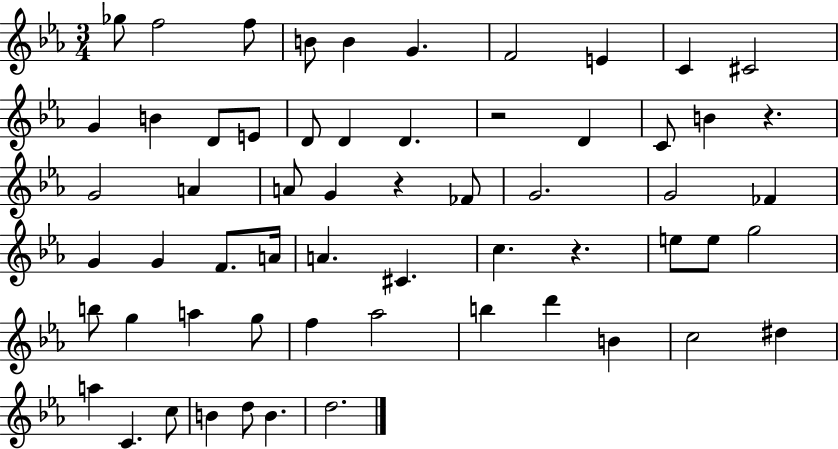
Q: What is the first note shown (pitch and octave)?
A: Gb5